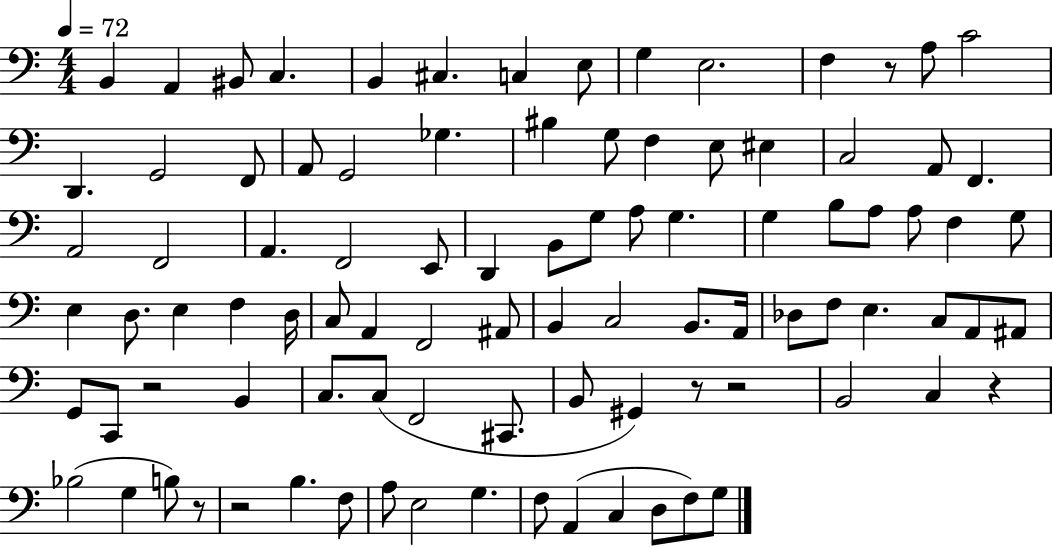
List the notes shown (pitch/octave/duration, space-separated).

B2/q A2/q B#2/e C3/q. B2/q C#3/q. C3/q E3/e G3/q E3/h. F3/q R/e A3/e C4/h D2/q. G2/h F2/e A2/e G2/h Gb3/q. B#3/q G3/e F3/q E3/e E#3/q C3/h A2/e F2/q. A2/h F2/h A2/q. F2/h E2/e D2/q B2/e G3/e A3/e G3/q. G3/q B3/e A3/e A3/e F3/q G3/e E3/q D3/e. E3/q F3/q D3/s C3/e A2/q F2/h A#2/e B2/q C3/h B2/e. A2/s Db3/e F3/e E3/q. C3/e A2/e A#2/e G2/e C2/e R/h B2/q C3/e. C3/e F2/h C#2/e. B2/e G#2/q R/e R/h B2/h C3/q R/q Bb3/h G3/q B3/e R/e R/h B3/q. F3/e A3/e E3/h G3/q. F3/e A2/q C3/q D3/e F3/e G3/e